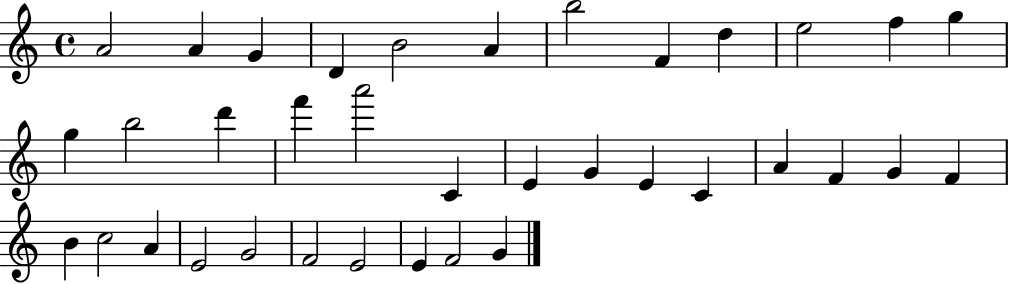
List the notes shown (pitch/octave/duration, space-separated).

A4/h A4/q G4/q D4/q B4/h A4/q B5/h F4/q D5/q E5/h F5/q G5/q G5/q B5/h D6/q F6/q A6/h C4/q E4/q G4/q E4/q C4/q A4/q F4/q G4/q F4/q B4/q C5/h A4/q E4/h G4/h F4/h E4/h E4/q F4/h G4/q